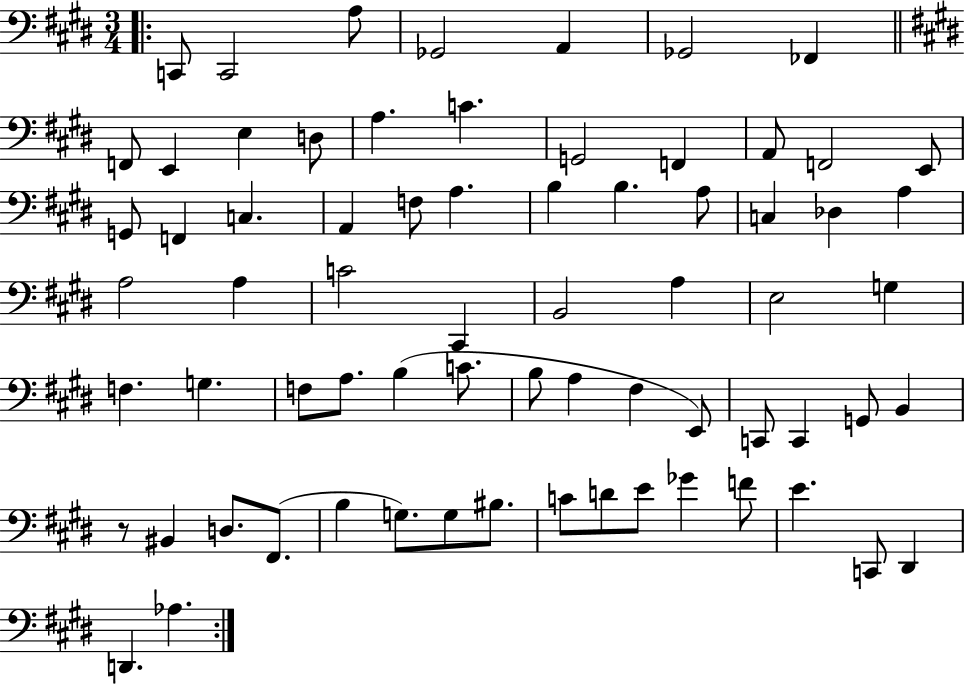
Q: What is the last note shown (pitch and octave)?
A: Ab3